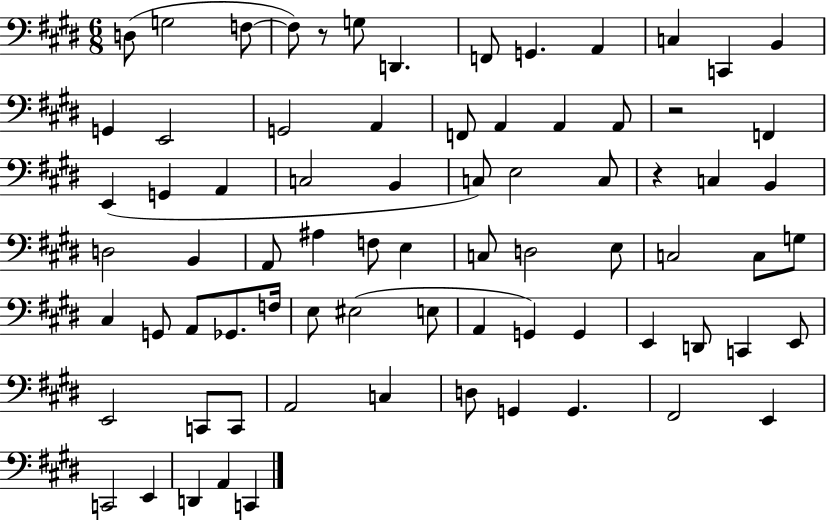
D3/e G3/h F3/e F3/e R/e G3/e D2/q. F2/e G2/q. A2/q C3/q C2/q B2/q G2/q E2/h G2/h A2/q F2/e A2/q A2/q A2/e R/h F2/q E2/q G2/q A2/q C3/h B2/q C3/e E3/h C3/e R/q C3/q B2/q D3/h B2/q A2/e A#3/q F3/e E3/q C3/e D3/h E3/e C3/h C3/e G3/e C#3/q G2/e A2/e Gb2/e. F3/s E3/e E#3/h E3/e A2/q G2/q G2/q E2/q D2/e C2/q E2/e E2/h C2/e C2/e A2/h C3/q D3/e G2/q G2/q. F#2/h E2/q C2/h E2/q D2/q A2/q C2/q